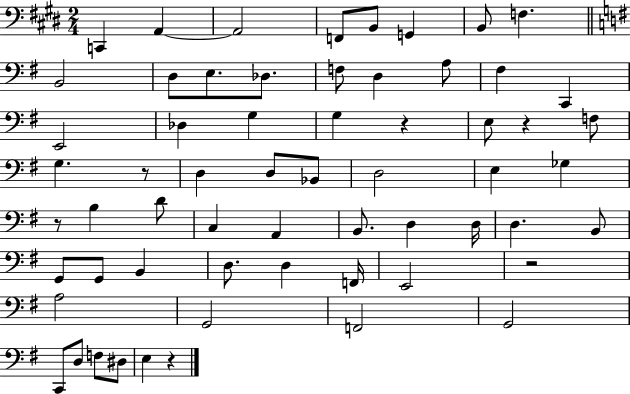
{
  \clef bass
  \numericTimeSignature
  \time 2/4
  \key e \major
  c,4 a,4~ | a,2 | f,8 b,8 g,4 | b,8 f4. | \break \bar "||" \break \key g \major b,2 | d8 e8. des8. | f8 d4 a8 | fis4 c,4 | \break e,2 | des4 g4 | g4 r4 | e8 r4 f8 | \break g4. r8 | d4 d8 bes,8 | d2 | e4 ges4 | \break r8 b4 d'8 | c4 a,4 | b,8. d4 d16 | d4. b,8 | \break g,8 g,8 b,4 | d8. d4 f,16 | e,2 | r2 | \break a2 | g,2 | f,2 | g,2 | \break c,8 d8 f8 dis8 | e4 r4 | \bar "|."
}